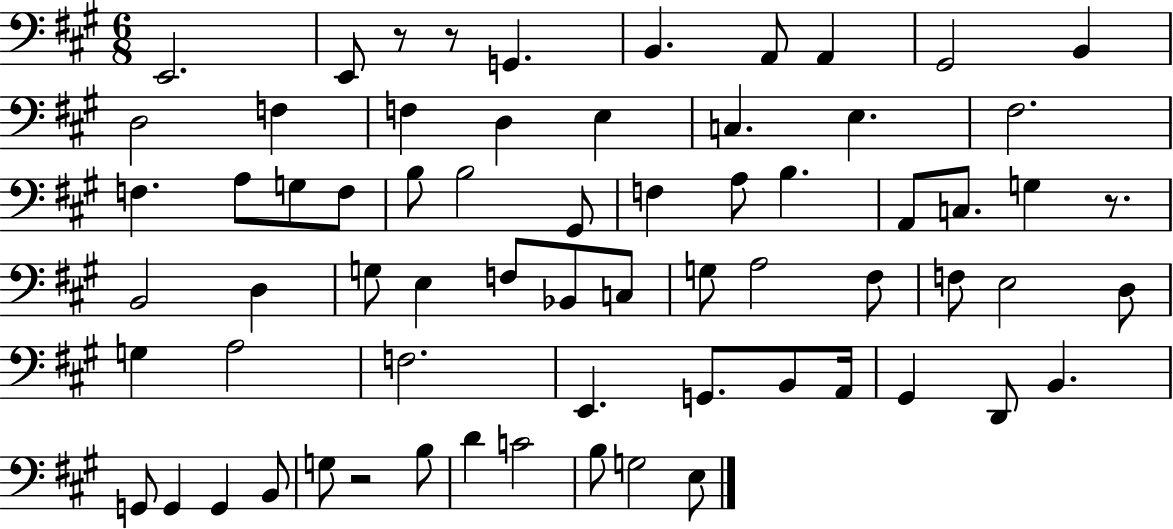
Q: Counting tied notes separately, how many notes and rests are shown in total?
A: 67